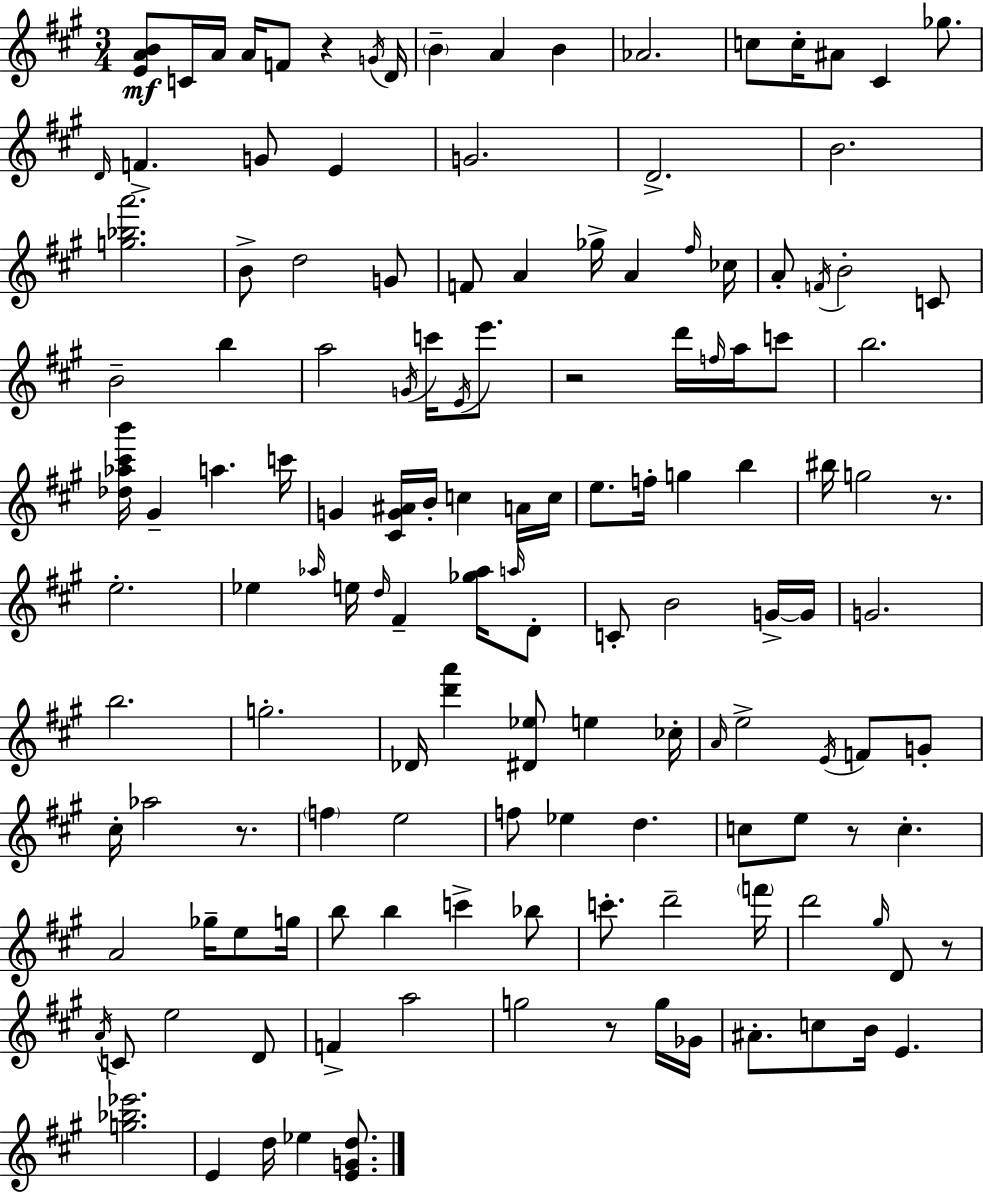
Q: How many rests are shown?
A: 7